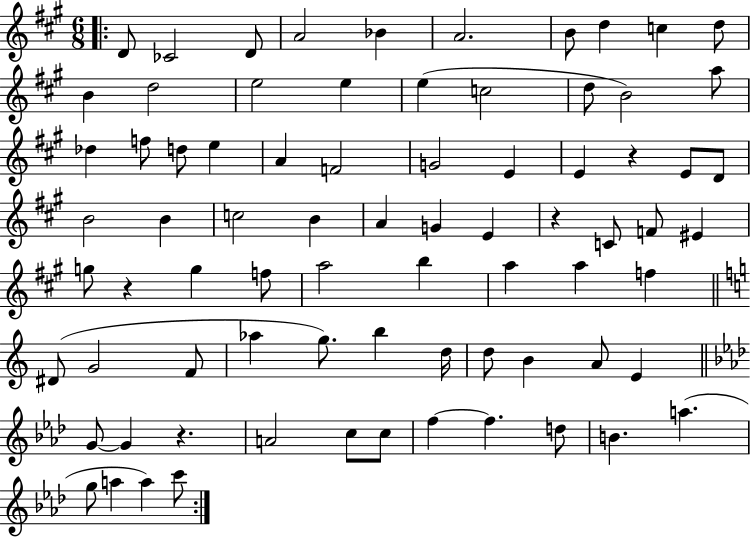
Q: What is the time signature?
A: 6/8